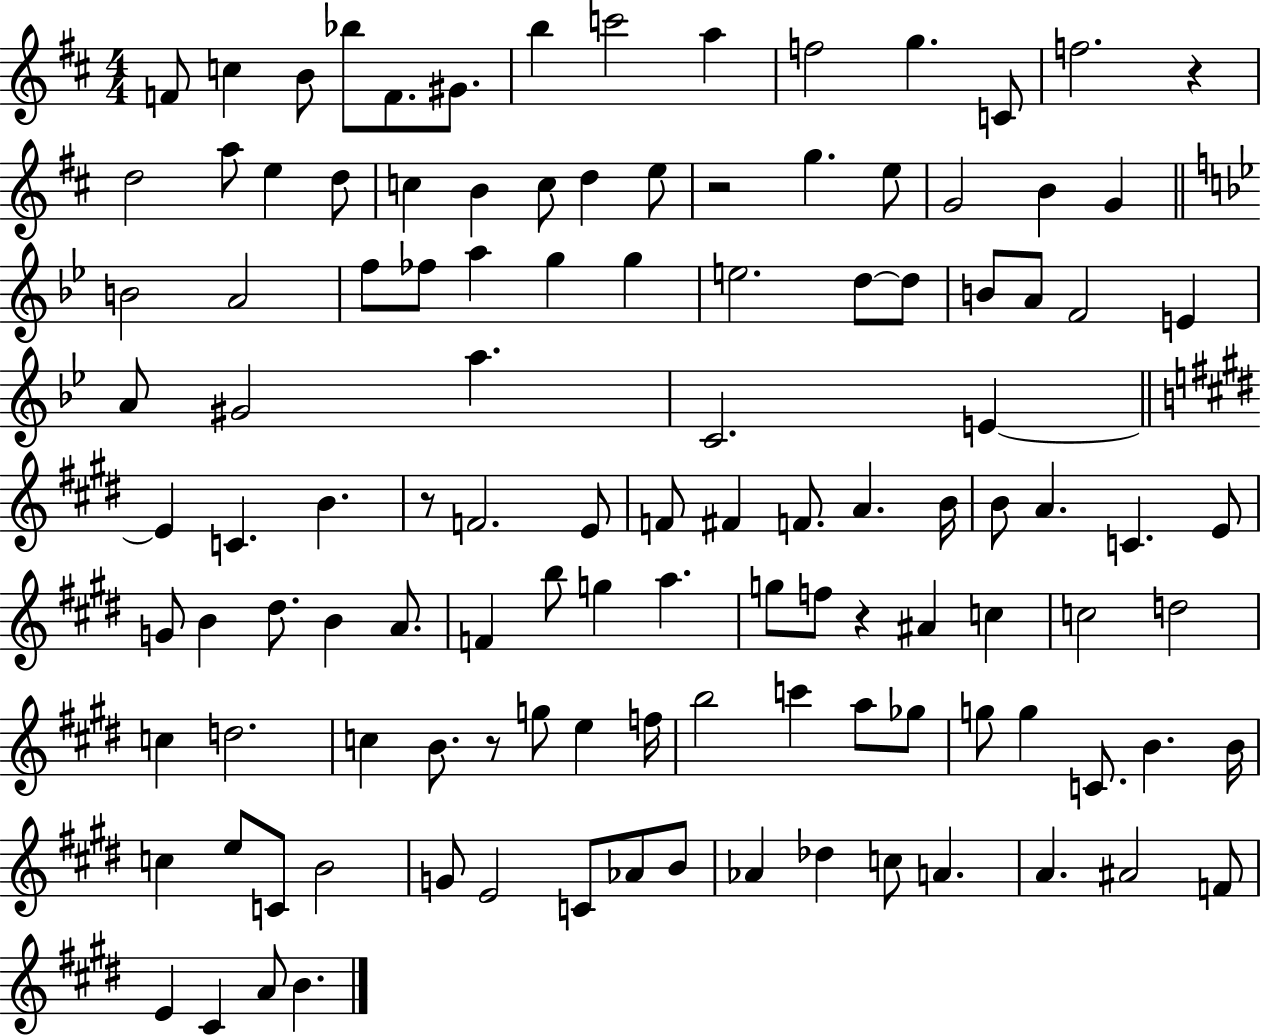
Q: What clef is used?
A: treble